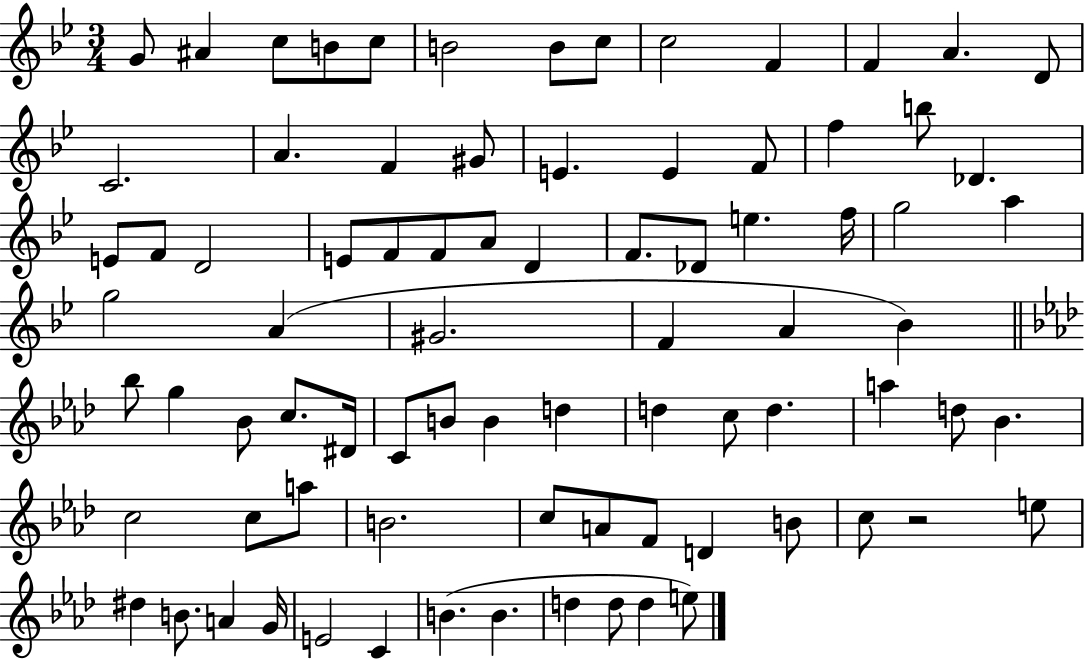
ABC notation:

X:1
T:
M:3/4
L:1/8
K:Bb
G ^A2 c =B c | =B4 =B c | c4 F2 | F2 A3 D |
C6 | A3 F2 ^G | =E3 =E2 F | f2 =b _D3 |
=E F D4 | =E F F A D2 | F3/2 _D =e3 f/2 | g4 a2 |
g4 (A2 | ^G6 | F2 A2 B2) ||
K:Fm
b g2 B c3/2 ^D/2 | C =B =B2 =d2 | =d2 c =d3 | =a2 =d B3 |
c4 c =a | =B6 | c =A F =D2 =B | c z4 =e |
^d2 =B3/2 =A2 G/2 | =E4 C2 | (=B3 =B3 | =d2 =d =d2 =e) |]